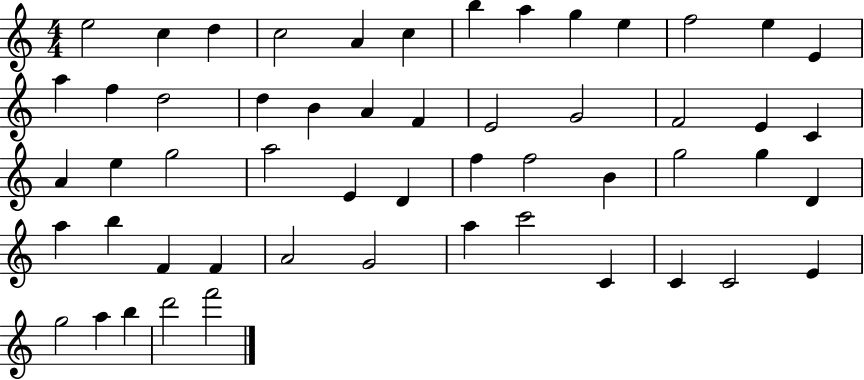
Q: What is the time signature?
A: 4/4